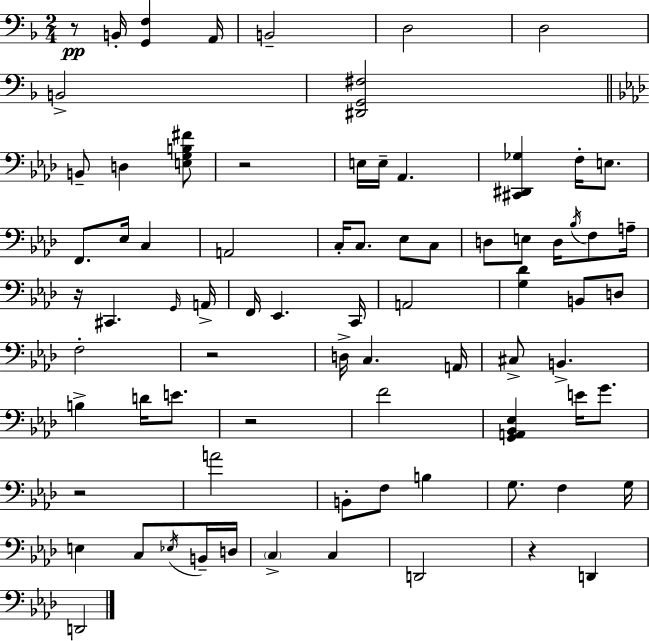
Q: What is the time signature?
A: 2/4